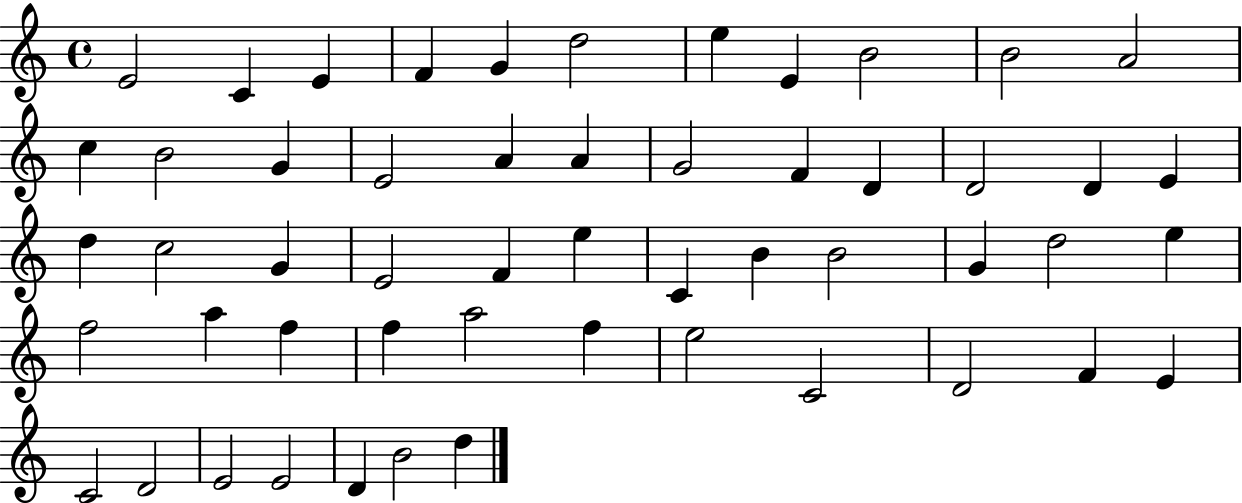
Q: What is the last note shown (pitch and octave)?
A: D5